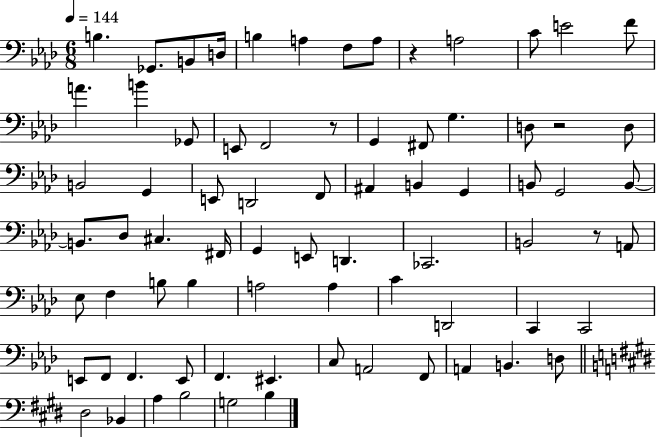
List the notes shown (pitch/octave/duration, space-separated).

B3/q. Gb2/e. B2/e D3/s B3/q A3/q F3/e A3/e R/q A3/h C4/e E4/h F4/e A4/q. B4/q Gb2/e E2/e F2/h R/e G2/q F#2/e G3/q. D3/e R/h D3/e B2/h G2/q E2/e D2/h F2/e A#2/q B2/q G2/q B2/e G2/h B2/e B2/e. Db3/e C#3/q. F#2/s G2/q E2/e D2/q. Cb2/h. B2/h R/e A2/e Eb3/e F3/q B3/e B3/q A3/h A3/q C4/q D2/h C2/q C2/h E2/e F2/e F2/q. E2/e F2/q. E#2/q. C3/e A2/h F2/e A2/q B2/q. D3/e D#3/h Bb2/q A3/q B3/h G3/h B3/q